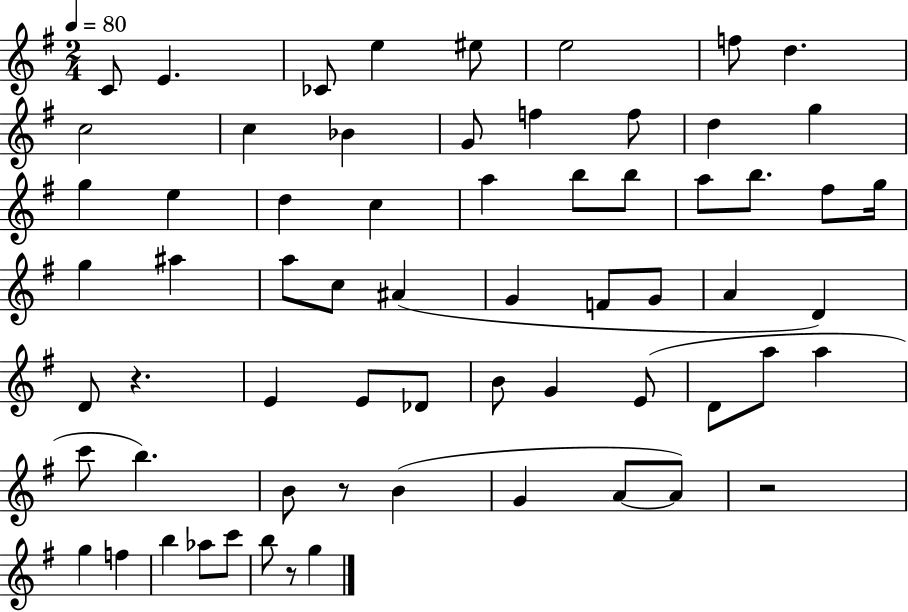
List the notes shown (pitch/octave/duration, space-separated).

C4/e E4/q. Cb4/e E5/q E#5/e E5/h F5/e D5/q. C5/h C5/q Bb4/q G4/e F5/q F5/e D5/q G5/q G5/q E5/q D5/q C5/q A5/q B5/e B5/e A5/e B5/e. F#5/e G5/s G5/q A#5/q A5/e C5/e A#4/q G4/q F4/e G4/e A4/q D4/q D4/e R/q. E4/q E4/e Db4/e B4/e G4/q E4/e D4/e A5/e A5/q C6/e B5/q. B4/e R/e B4/q G4/q A4/e A4/e R/h G5/q F5/q B5/q Ab5/e C6/e B5/e R/e G5/q